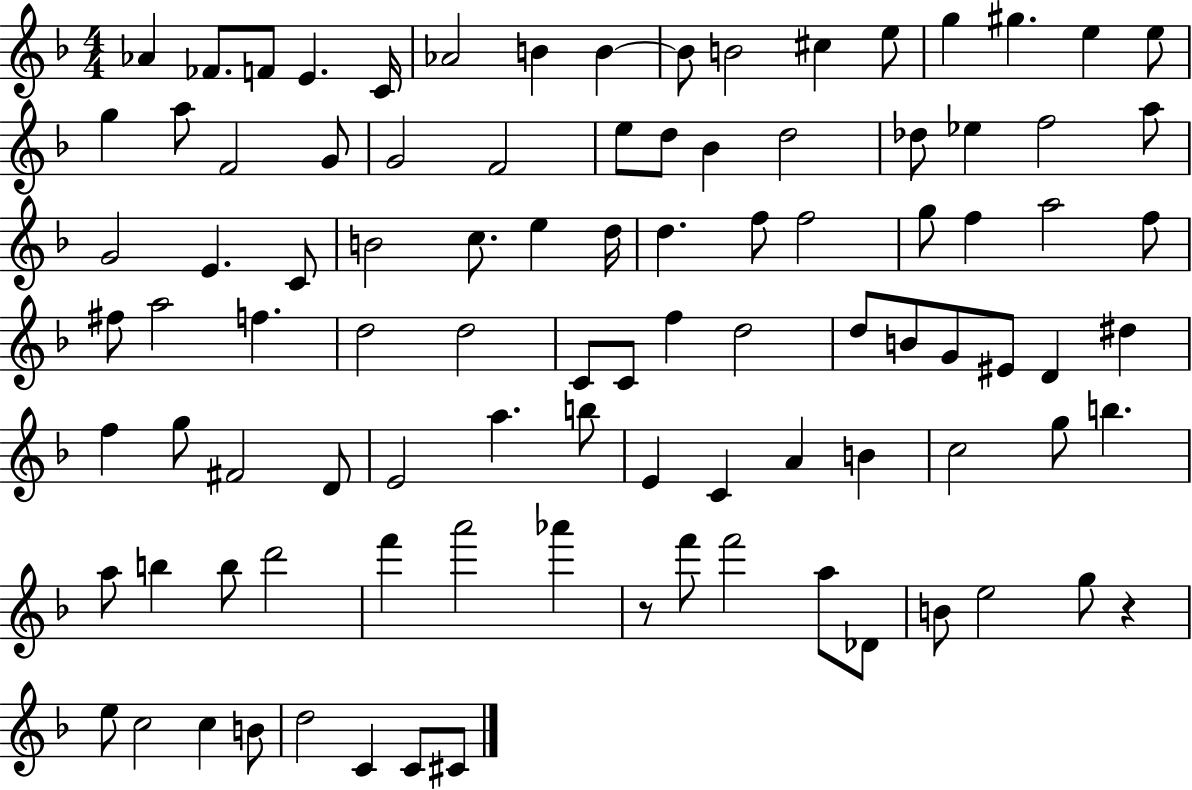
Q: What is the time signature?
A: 4/4